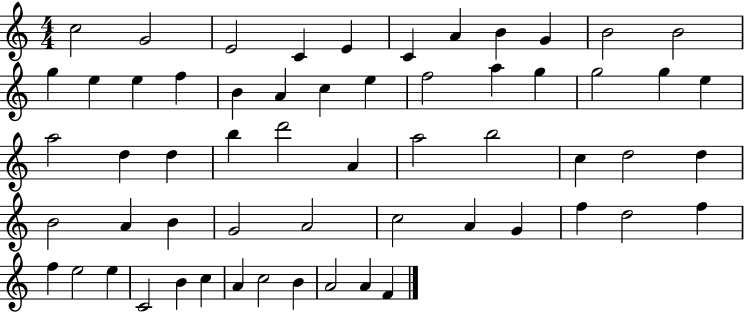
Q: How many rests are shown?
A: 0